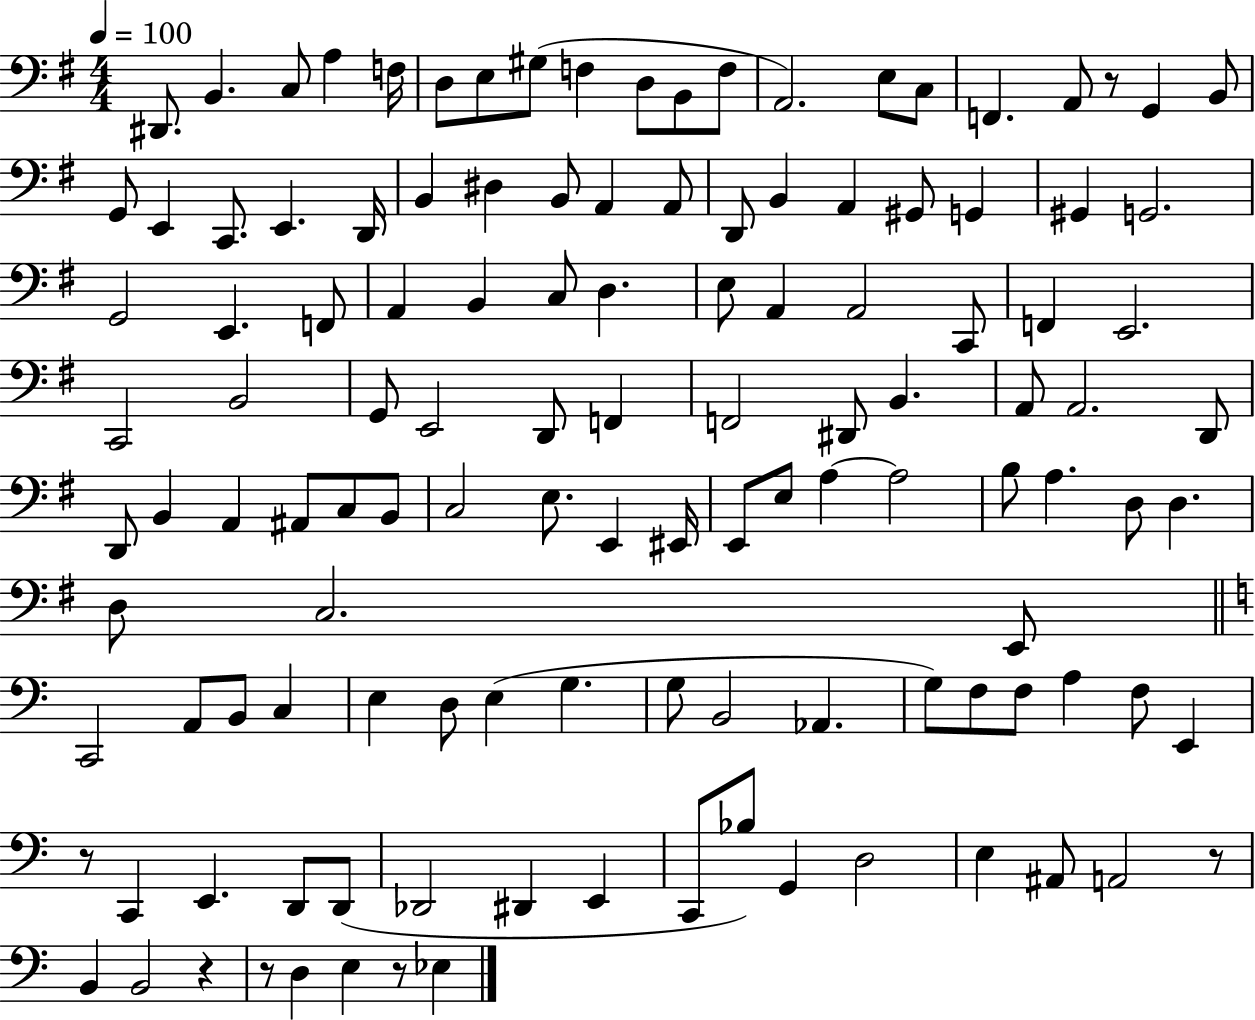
D#2/e. B2/q. C3/e A3/q F3/s D3/e E3/e G#3/e F3/q D3/e B2/e F3/e A2/h. E3/e C3/e F2/q. A2/e R/e G2/q B2/e G2/e E2/q C2/e. E2/q. D2/s B2/q D#3/q B2/e A2/q A2/e D2/e B2/q A2/q G#2/e G2/q G#2/q G2/h. G2/h E2/q. F2/e A2/q B2/q C3/e D3/q. E3/e A2/q A2/h C2/e F2/q E2/h. C2/h B2/h G2/e E2/h D2/e F2/q F2/h D#2/e B2/q. A2/e A2/h. D2/e D2/e B2/q A2/q A#2/e C3/e B2/e C3/h E3/e. E2/q E#2/s E2/e E3/e A3/q A3/h B3/e A3/q. D3/e D3/q. D3/e C3/h. E2/e C2/h A2/e B2/e C3/q E3/q D3/e E3/q G3/q. G3/e B2/h Ab2/q. G3/e F3/e F3/e A3/q F3/e E2/q R/e C2/q E2/q. D2/e D2/e Db2/h D#2/q E2/q C2/e Bb3/e G2/q D3/h E3/q A#2/e A2/h R/e B2/q B2/h R/q R/e D3/q E3/q R/e Eb3/q